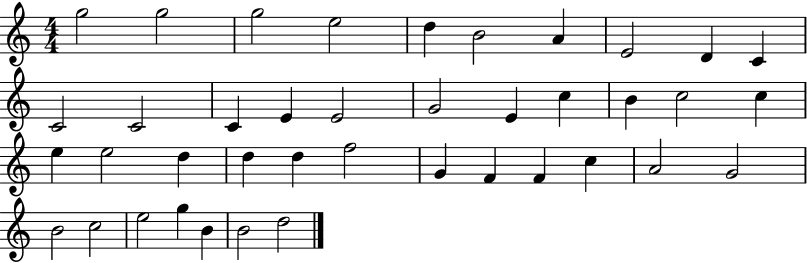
{
  \clef treble
  \numericTimeSignature
  \time 4/4
  \key c \major
  g''2 g''2 | g''2 e''2 | d''4 b'2 a'4 | e'2 d'4 c'4 | \break c'2 c'2 | c'4 e'4 e'2 | g'2 e'4 c''4 | b'4 c''2 c''4 | \break e''4 e''2 d''4 | d''4 d''4 f''2 | g'4 f'4 f'4 c''4 | a'2 g'2 | \break b'2 c''2 | e''2 g''4 b'4 | b'2 d''2 | \bar "|."
}